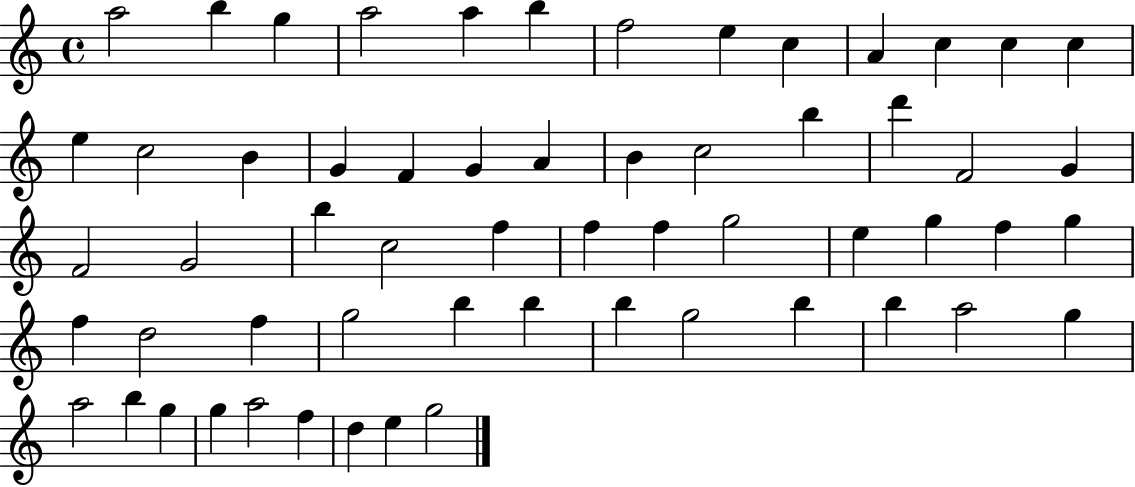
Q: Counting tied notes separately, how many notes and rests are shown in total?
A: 59